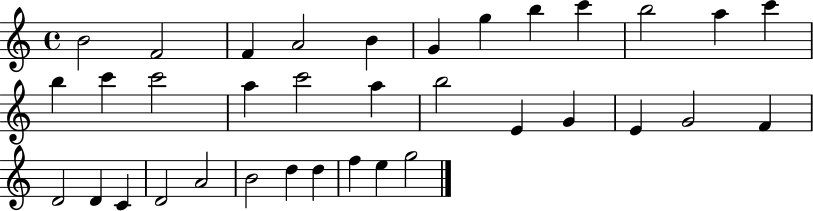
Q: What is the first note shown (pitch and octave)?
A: B4